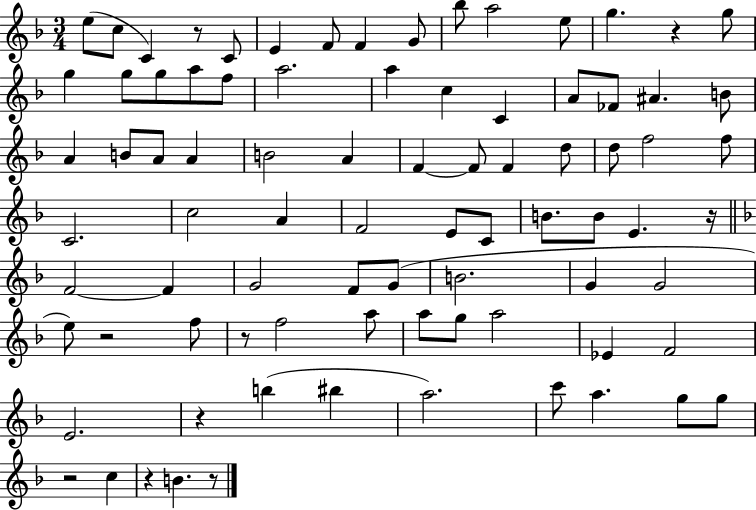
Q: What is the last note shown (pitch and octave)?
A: B4